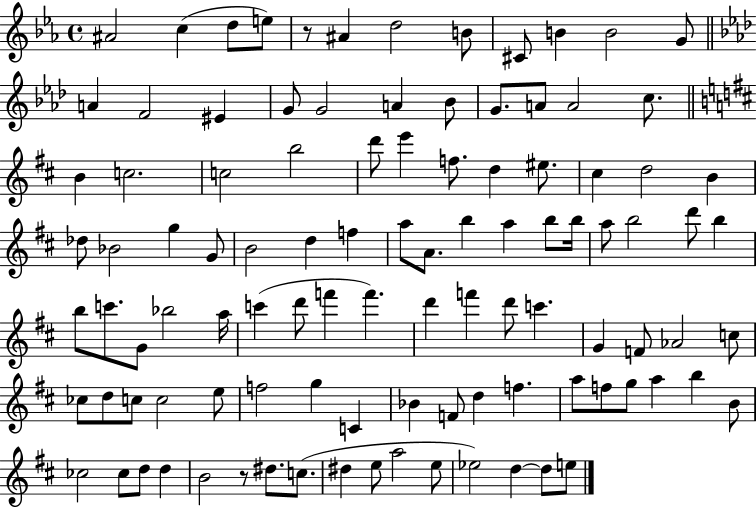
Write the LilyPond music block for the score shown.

{
  \clef treble
  \time 4/4
  \defaultTimeSignature
  \key ees \major
  ais'2 c''4( d''8 e''8) | r8 ais'4 d''2 b'8 | cis'8 b'4 b'2 g'8 | \bar "||" \break \key aes \major a'4 f'2 eis'4 | g'8 g'2 a'4 bes'8 | g'8. a'8 a'2 c''8. | \bar "||" \break \key d \major b'4 c''2. | c''2 b''2 | d'''8 e'''4 f''8. d''4 eis''8. | cis''4 d''2 b'4 | \break des''8 bes'2 g''4 g'8 | b'2 d''4 f''4 | a''8 a'8. b''4 a''4 b''8 b''16 | a''8 b''2 d'''8 b''4 | \break b''8 c'''8. g'8 bes''2 a''16 | c'''4( d'''8 f'''4 f'''4.) | d'''4 f'''4 d'''8 c'''4. | g'4 f'8 aes'2 c''8 | \break ces''8 d''8 c''8 c''2 e''8 | f''2 g''4 c'4 | bes'4 f'8 d''4 f''4. | a''8 f''8 g''8 a''4 b''4 b'8 | \break ces''2 ces''8 d''8 d''4 | b'2 r8 dis''8. c''8.( | dis''4 e''8 a''2 e''8 | ees''2) d''4~ d''8 e''8 | \break \bar "|."
}